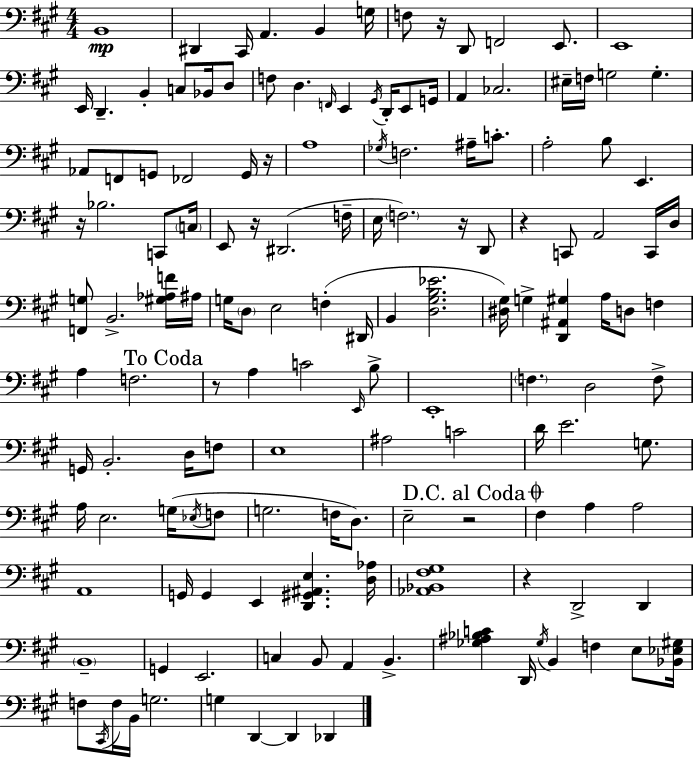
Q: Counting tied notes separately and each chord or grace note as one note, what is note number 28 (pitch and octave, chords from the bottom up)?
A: E#3